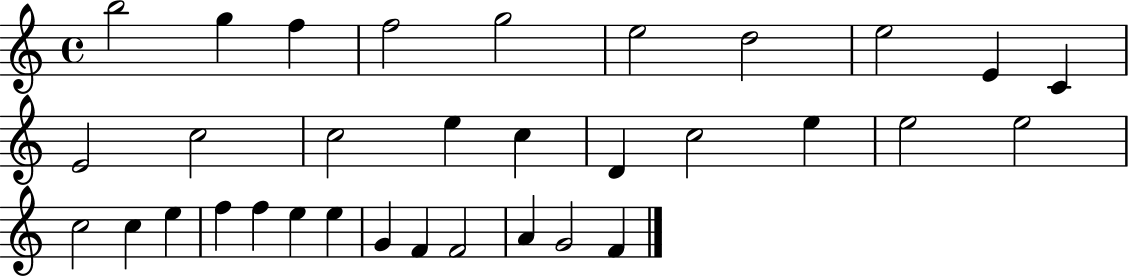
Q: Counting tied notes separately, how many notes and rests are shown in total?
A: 33